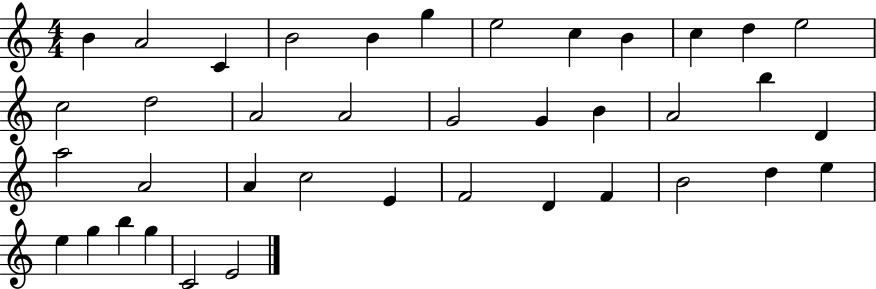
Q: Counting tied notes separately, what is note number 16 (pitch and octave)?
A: A4